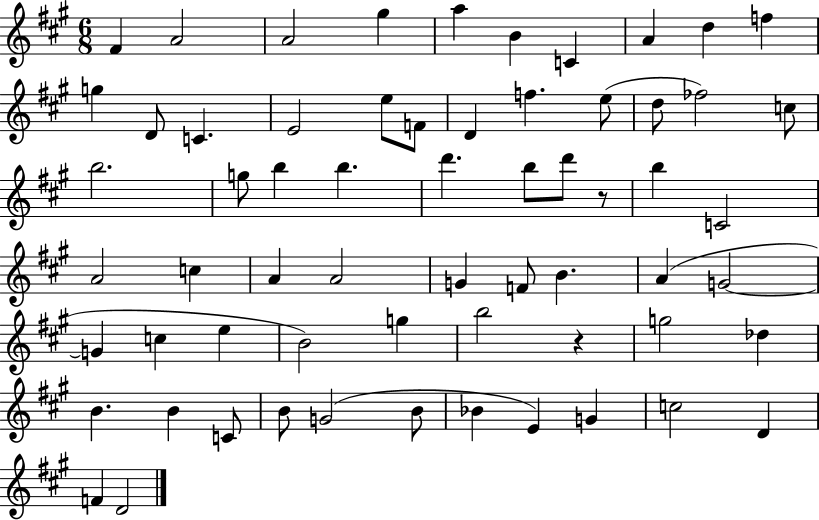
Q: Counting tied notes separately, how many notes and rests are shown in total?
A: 63